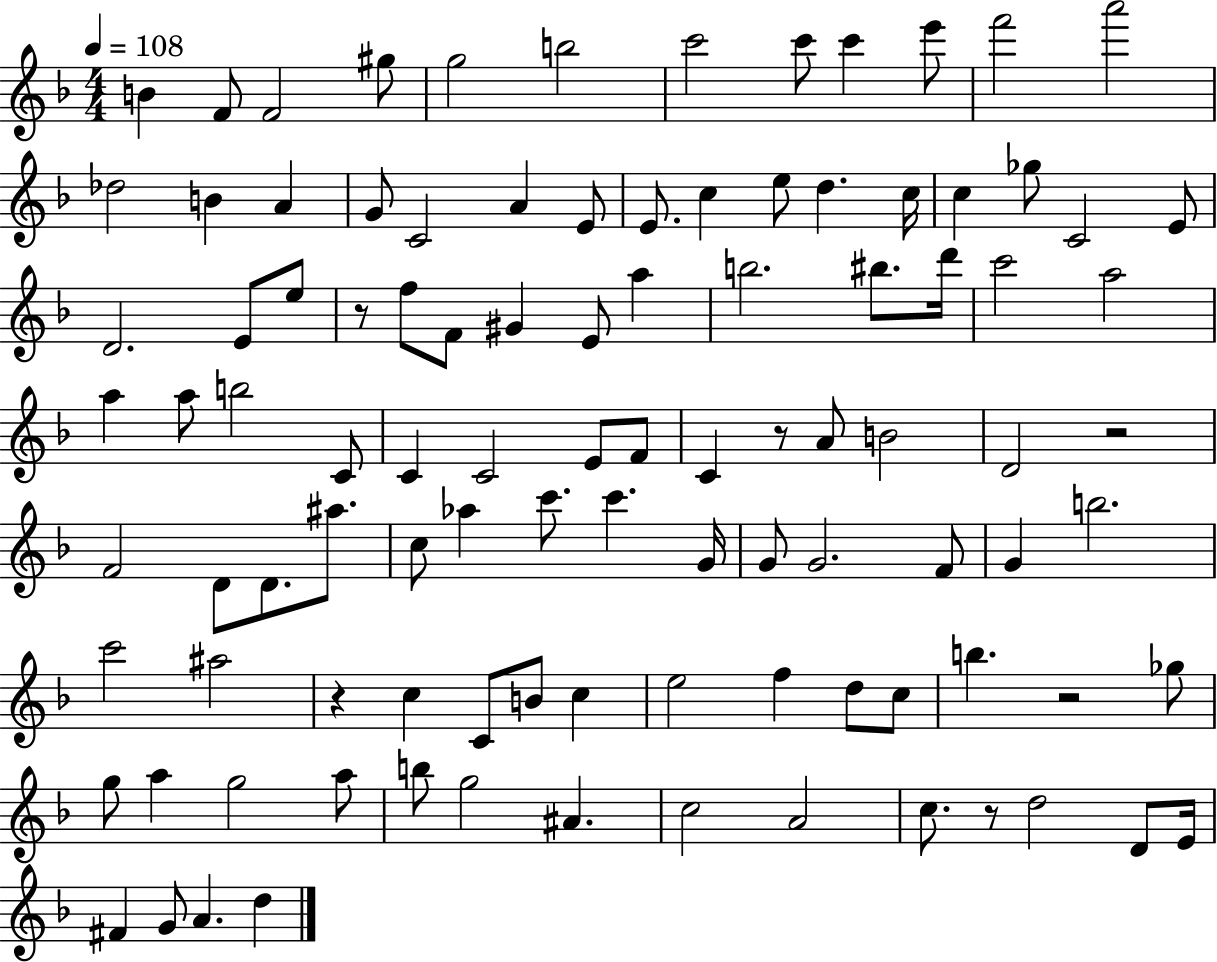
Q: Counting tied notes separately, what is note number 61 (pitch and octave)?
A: C6